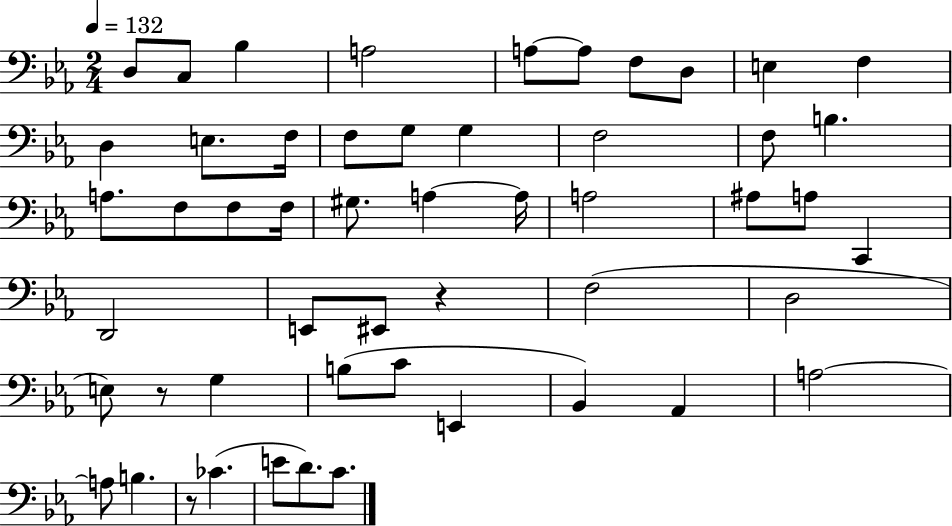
X:1
T:
M:2/4
L:1/8
Q:1/4=132
K:Eb clef=bass
D, C, B,2 | =A,4 | =A,- =A, F, D, | =E,2 F,2 |
D,2 =E,3/2 F,/2 | F, G, G,2 | F,4 | F, =B,3 |
=A,3/2 F, F, F,/2 | ^G,3/2 =A,2- =A,/2 | =A,4 | ^A, =A, C,,2 |
D,,4 | =E,, ^E,, z2 | (F,4 | D,4 |
=E,) z G,2 | (=B, C =E,,2 | B,,2) A,,2 | =A,4- |
=A, =B,3 | z (_C3 | =E D3/2) C3/2 |]